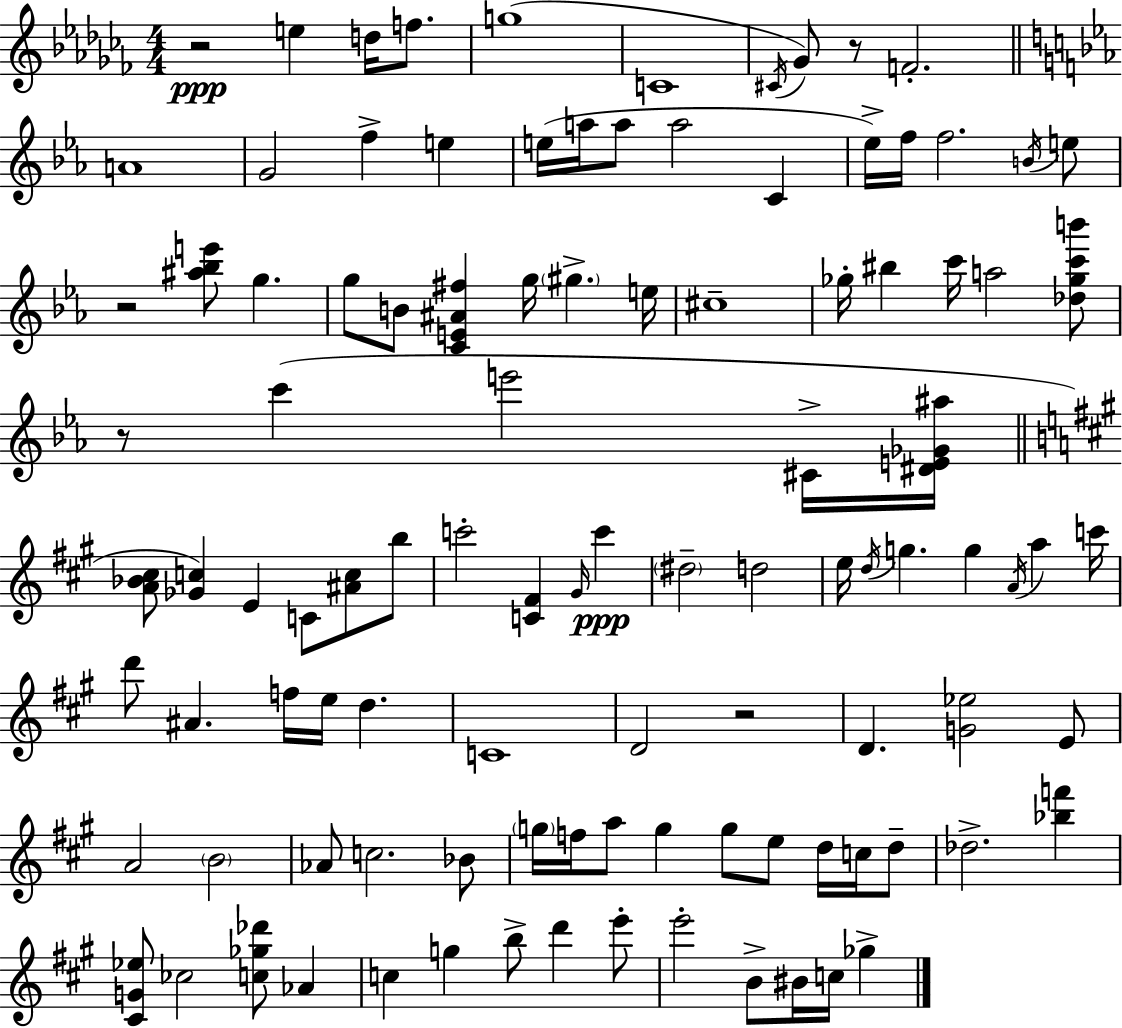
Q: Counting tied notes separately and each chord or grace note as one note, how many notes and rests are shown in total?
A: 104